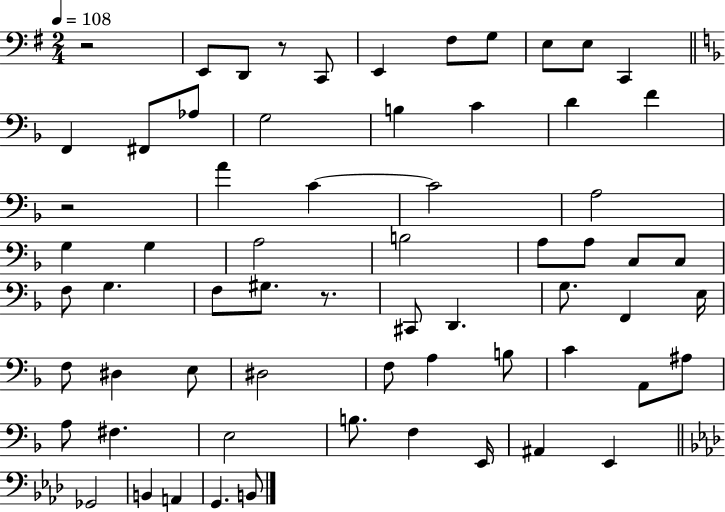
X:1
T:
M:2/4
L:1/8
Q:1/4=108
K:G clef=bass
z4 | E,, D,, z C,, | E,,2 F, G, | E, E, C,,2 ||
K:F clef=bass
F,,2 ^F,, _A, | G,4 | =B,2 C2 | D2 F2 |
z4 | A2 C2- | C4 | A,4 |
G,2 G,2 | A,4 | =B,4 | A, A, C, C, |
F, G,3 | F, ^G,3/2 z3/2 | ^C,, D,,3 | G,3/2 F,,2 E,/2 |
F, ^D,2 E, | ^D,4 | F, A,2 =B, | C2 A,, ^A, |
A, ^F,3 | E,4 | =B,3/2 F,2 E,,/2 | ^A,,2 E,,2 ||
K:Ab clef=bass
_G,,4 | =B,,2 =A,,2 | G,,3 =B,, |]